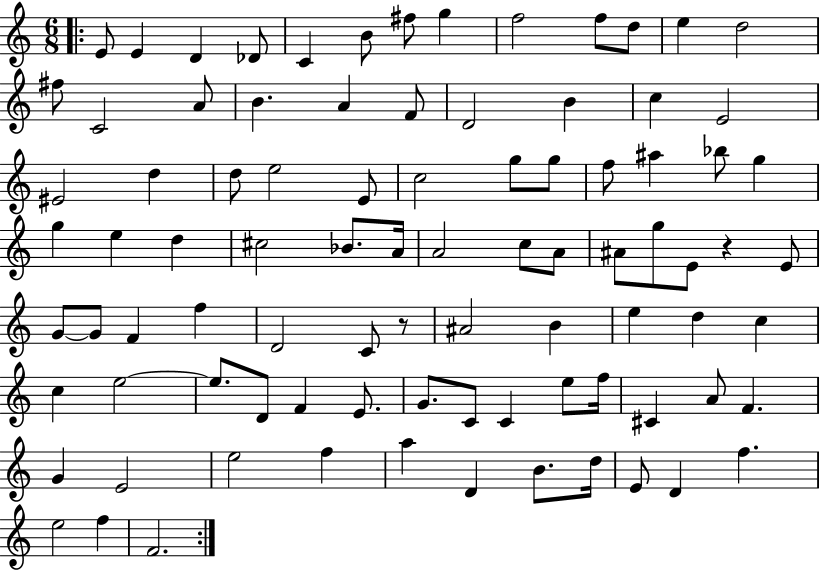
E4/e E4/q D4/q Db4/e C4/q B4/e F#5/e G5/q F5/h F5/e D5/e E5/q D5/h F#5/e C4/h A4/e B4/q. A4/q F4/e D4/h B4/q C5/q E4/h E#4/h D5/q D5/e E5/h E4/e C5/h G5/e G5/e F5/e A#5/q Bb5/e G5/q G5/q E5/q D5/q C#5/h Bb4/e. A4/s A4/h C5/e A4/e A#4/e G5/e E4/e R/q E4/e G4/e G4/e F4/q F5/q D4/h C4/e R/e A#4/h B4/q E5/q D5/q C5/q C5/q E5/h E5/e. D4/e F4/q E4/e. G4/e. C4/e C4/q E5/e F5/s C#4/q A4/e F4/q. G4/q E4/h E5/h F5/q A5/q D4/q B4/e. D5/s E4/e D4/q F5/q. E5/h F5/q F4/h.